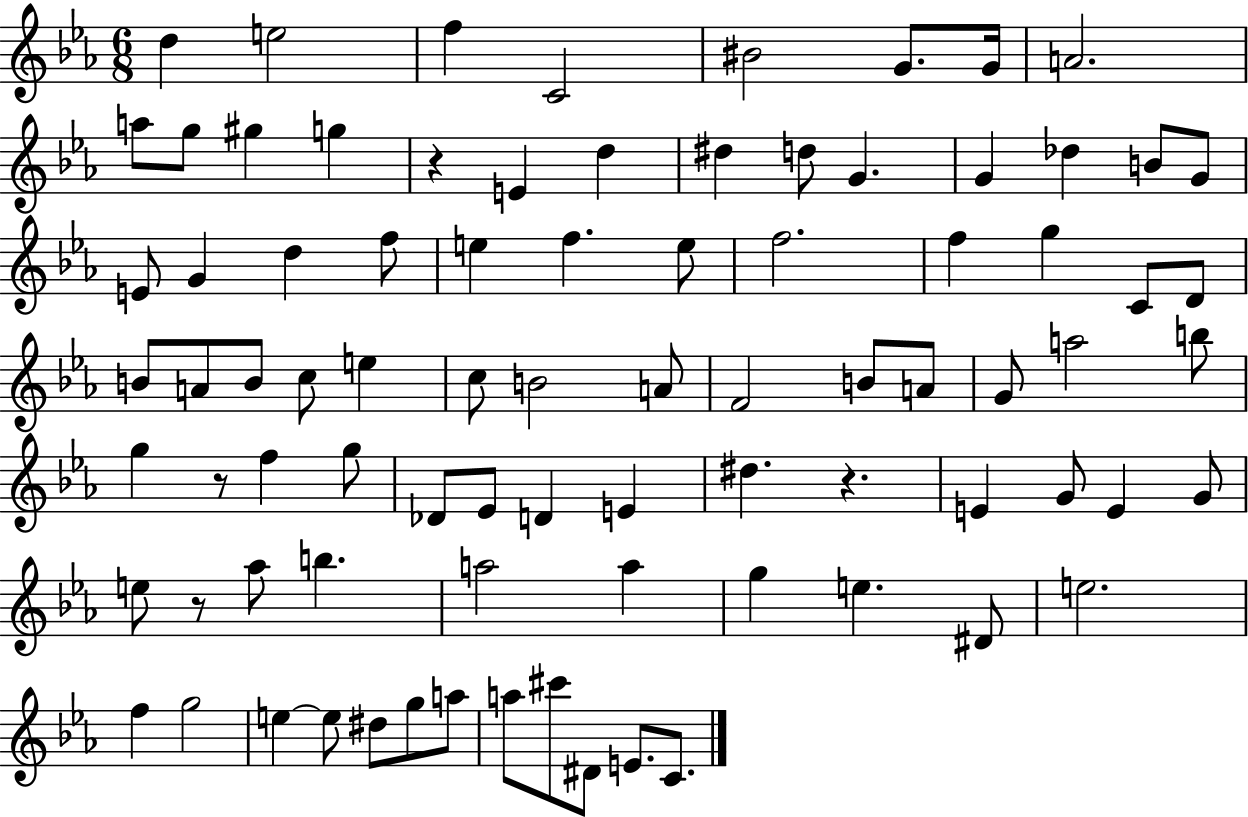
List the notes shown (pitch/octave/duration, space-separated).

D5/q E5/h F5/q C4/h B#4/h G4/e. G4/s A4/h. A5/e G5/e G#5/q G5/q R/q E4/q D5/q D#5/q D5/e G4/q. G4/q Db5/q B4/e G4/e E4/e G4/q D5/q F5/e E5/q F5/q. E5/e F5/h. F5/q G5/q C4/e D4/e B4/e A4/e B4/e C5/e E5/q C5/e B4/h A4/e F4/h B4/e A4/e G4/e A5/h B5/e G5/q R/e F5/q G5/e Db4/e Eb4/e D4/q E4/q D#5/q. R/q. E4/q G4/e E4/q G4/e E5/e R/e Ab5/e B5/q. A5/h A5/q G5/q E5/q. D#4/e E5/h. F5/q G5/h E5/q E5/e D#5/e G5/e A5/e A5/e C#6/e D#4/e E4/e. C4/e.